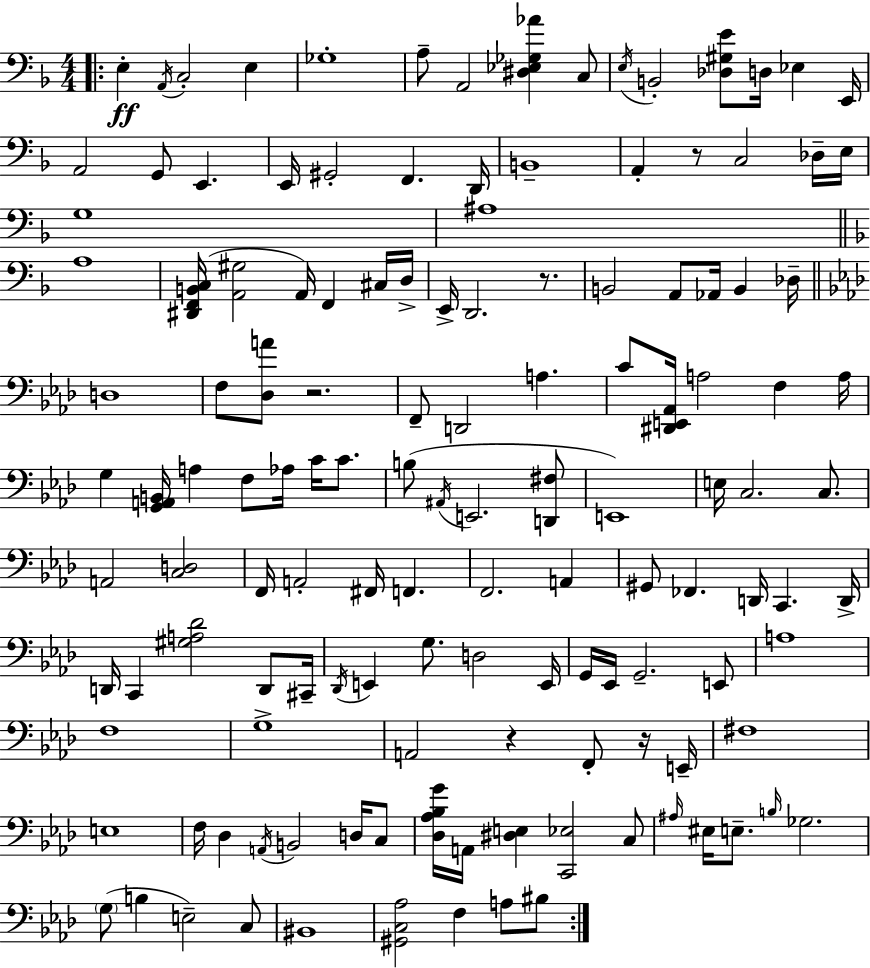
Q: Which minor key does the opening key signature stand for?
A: D minor